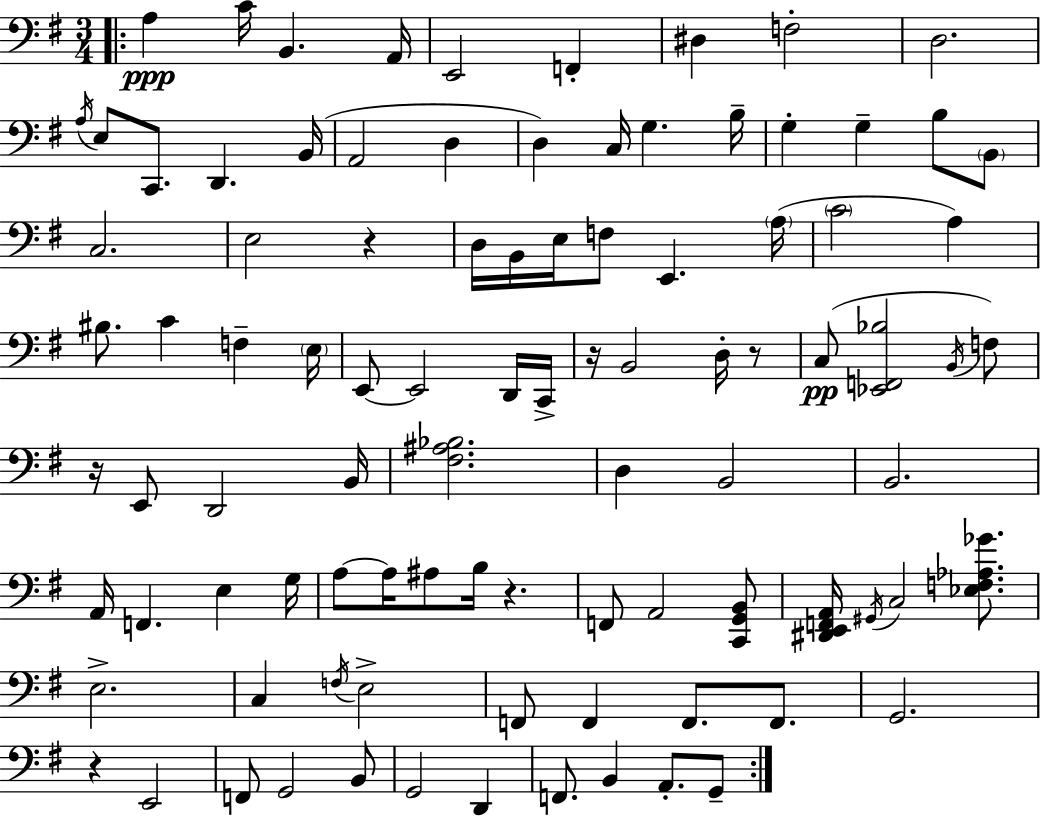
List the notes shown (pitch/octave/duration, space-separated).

A3/q C4/s B2/q. A2/s E2/h F2/q D#3/q F3/h D3/h. {A3/s} E3/e C2/e. D2/q. B2/s A2/h D3/q D3/q C3/s G3/q. B3/s G3/q G3/q B3/e B2/e C3/h. E3/h R/q D3/s B2/s E3/s F3/e E2/q. A3/s C4/h A3/q B#3/e. C4/q F3/q E3/s E2/e E2/h D2/s C2/s R/s B2/h D3/s R/e C3/e [Eb2,F2,Bb3]/h {B2/s} F3/e R/s E2/e D2/h B2/s [F#3,A#3,Bb3]/h. D3/q B2/h B2/h. A2/s F2/q. E3/q G3/s A3/e A3/s A#3/e B3/s R/q. F2/e A2/h [C2,G2,B2]/e [D#2,E2,F2,A2]/s {G#2/s} C3/h [Eb3,F3,Ab3,Gb4]/e. E3/h. C3/q {F3/s} E3/h F2/e F2/q F2/e. F2/e. G2/h. R/q E2/h F2/e G2/h B2/e G2/h D2/q F2/e. B2/q A2/e. G2/e